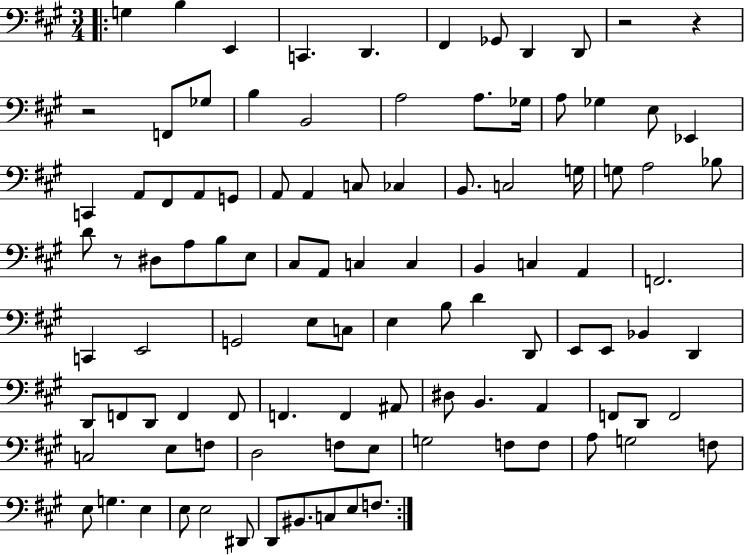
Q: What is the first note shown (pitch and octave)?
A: G3